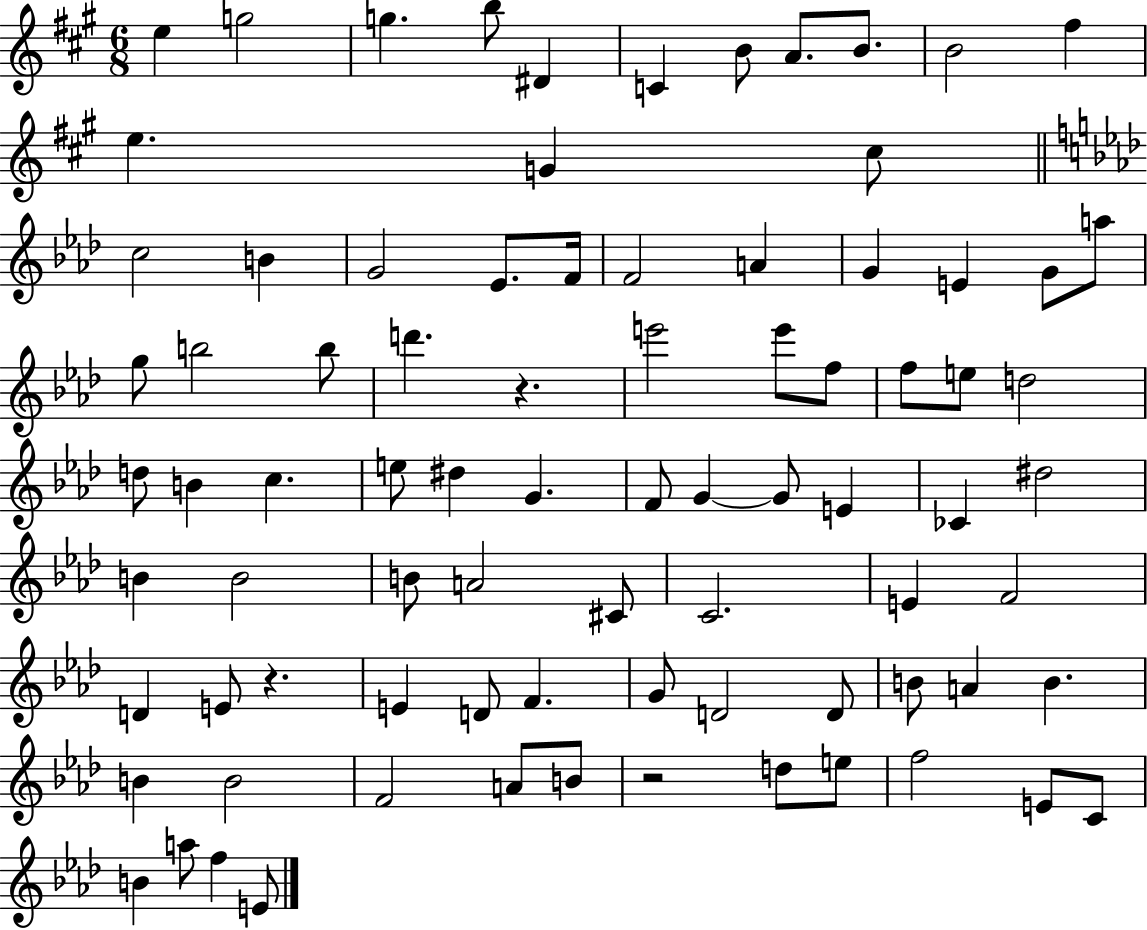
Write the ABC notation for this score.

X:1
T:
M:6/8
L:1/8
K:A
e2 =g4 | =g3 b ^D2 | =C2 B A3/2 B3/2 | B4 f2 |
e3 =G2 c ||
K:Ab
c4 =B2 | G4 E3/2 F/2 | F4 =A2 | G2 =E2 G =a |
g =b4 =b | =d'3 z3 | =e'4 =e' f | f =e =d4 |
=d =B2 c3 | =e ^d2 G3 | F G2- G =E2 | _C2 ^d4 |
=B2 =B4 | =B =A4 ^C | C6 | =E2 F4 |
=D2 =E z3 | =E2 =D F3 | G =D4 =D | =B =A2 =B3 |
=B2 =B4 | F4 =A =B | z4 =d =e | f4 =E C |
=B2 =a f2 =E |]